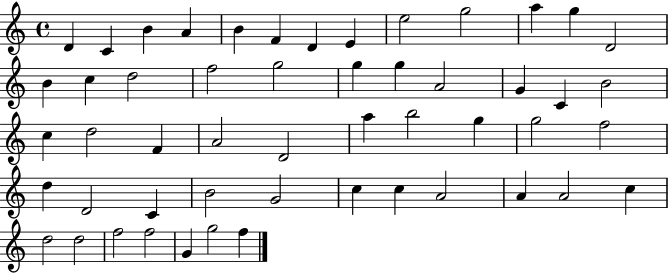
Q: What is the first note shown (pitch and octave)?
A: D4